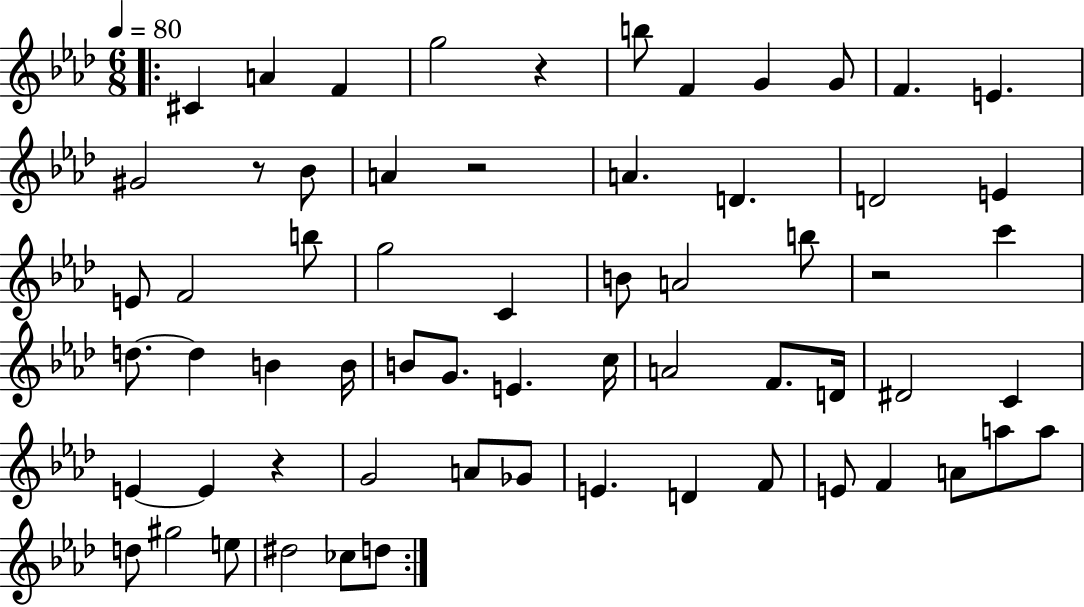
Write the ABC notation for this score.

X:1
T:
M:6/8
L:1/8
Q:1/4=80
K:Ab
|: ^C2 =A2 F2 | g4 z2 | =b F2 G2 G | F3 =E3 |
^G4 z B | =A2 z4 | =A3 =D3 | =D4 =E2 |
=E F4 =b | g4 C2 | =B =A4 =b | z4 c'2 |
=d3/2- =d2 =B2 =B/2 | =B G3/2 =E3 c/2 | =A4 F3/2 =D/2 | ^D4 C2 |
=E2- =E2 z2 | G4 =A _G | =E3 =D2 F | =E F2 =A =a =a |
=d ^g4 =e | ^d4 _c =d :|